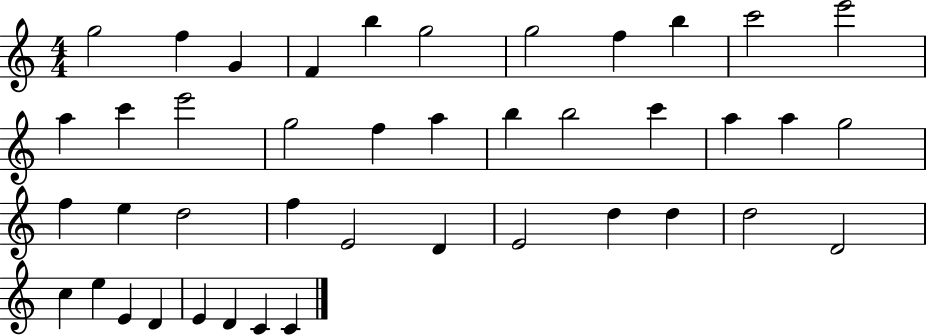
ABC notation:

X:1
T:
M:4/4
L:1/8
K:C
g4 f2 G2 | F2 b2 g4 | g4 f2 b2 | c'4 e'4 |
a2 c'2 e'4 | g4 f2 a2 | b2 b4 c'2 | a2 a2 g4 |
f2 e2 d4 | f2 E4 D2 | E4 d2 d2 | d4 D4 |
c2 e2 E2 D2 | E2 D2 C2 C2 |]